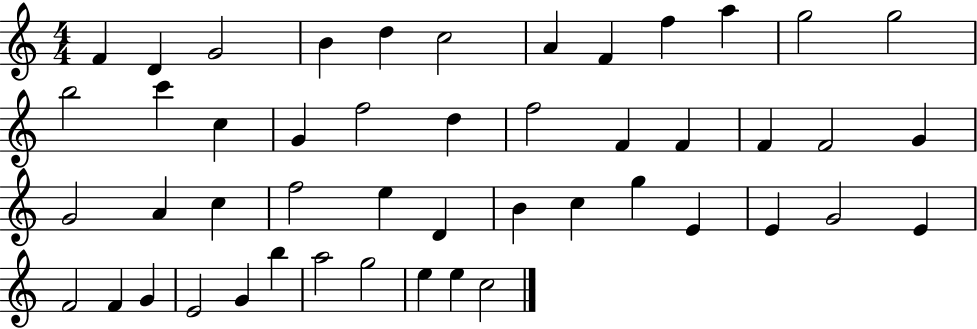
F4/q D4/q G4/h B4/q D5/q C5/h A4/q F4/q F5/q A5/q G5/h G5/h B5/h C6/q C5/q G4/q F5/h D5/q F5/h F4/q F4/q F4/q F4/h G4/q G4/h A4/q C5/q F5/h E5/q D4/q B4/q C5/q G5/q E4/q E4/q G4/h E4/q F4/h F4/q G4/q E4/h G4/q B5/q A5/h G5/h E5/q E5/q C5/h